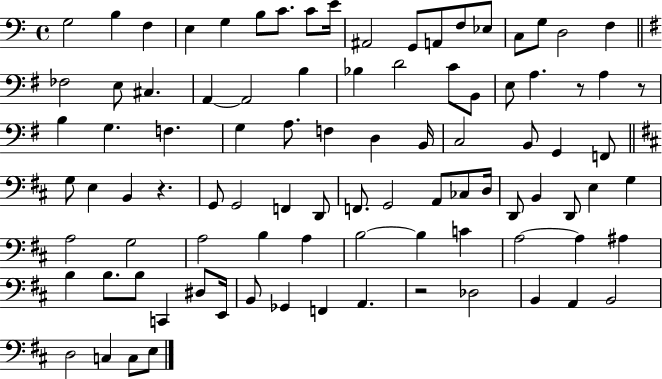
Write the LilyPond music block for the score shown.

{
  \clef bass
  \time 4/4
  \defaultTimeSignature
  \key c \major
  g2 b4 f4 | e4 g4 b8 c'8. c'8 e'16 | ais,2 g,8 a,8 f8 ees8 | c8 g8 d2 f4 | \break \bar "||" \break \key g \major fes2 e8 cis4. | a,4~ a,2 b4 | bes4 d'2 c'8 b,8 | e8 a4. r8 a4 r8 | \break b4 g4. f4. | g4 a8. f4 d4 b,16 | c2 b,8 g,4 f,8 | \bar "||" \break \key d \major g8 e4 b,4 r4. | g,8 g,2 f,4 d,8 | f,8. g,2 a,8 ces8 d16 | d,8 b,4 d,8 e4 g4 | \break a2 g2 | a2 b4 a4 | b2~ b4 c'4 | a2~ a4 ais4 | \break b4 b8. b8 c,4 dis8 e,16 | b,8 ges,4 f,4 a,4. | r2 des2 | b,4 a,4 b,2 | \break d2 c4 c8 e8 | \bar "|."
}